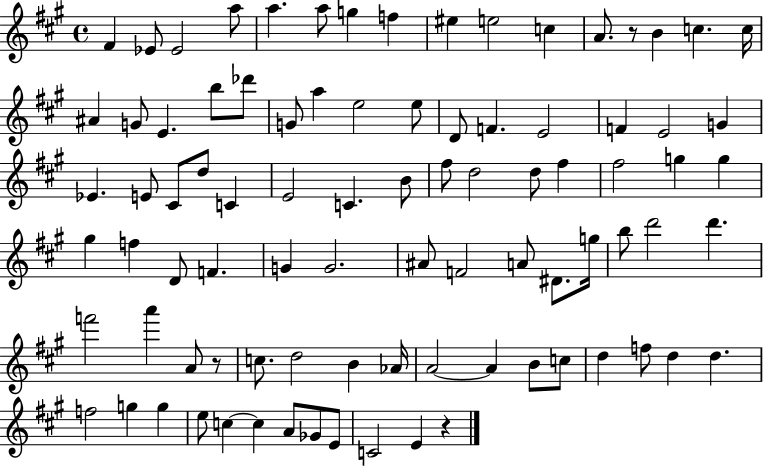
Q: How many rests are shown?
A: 3